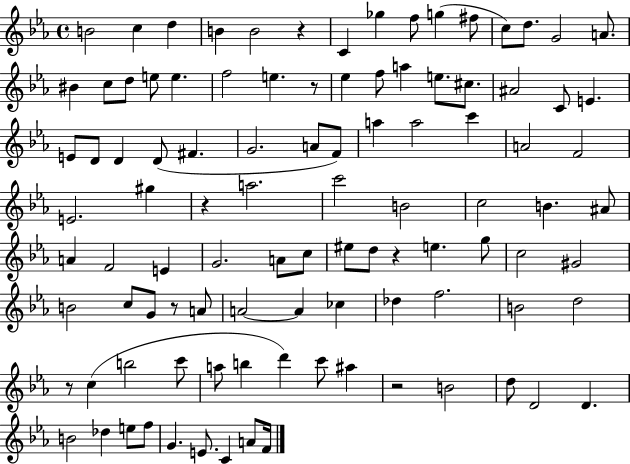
{
  \clef treble
  \time 4/4
  \defaultTimeSignature
  \key ees \major
  b'2 c''4 d''4 | b'4 b'2 r4 | c'4 ges''4 f''8 g''4( fis''8 | c''8) d''8. g'2 a'8. | \break bis'4 c''8 d''8 e''8 e''4. | f''2 e''4. r8 | ees''4 f''8 a''4 e''8. cis''8. | ais'2 c'8 e'4. | \break e'8 d'8 d'4 d'8( fis'4. | g'2. a'8 f'8) | a''4 a''2 c'''4 | a'2 f'2 | \break e'2. gis''4 | r4 a''2. | c'''2 b'2 | c''2 b'4. ais'8 | \break a'4 f'2 e'4 | g'2. a'8 c''8 | eis''8 d''8 r4 e''4. g''8 | c''2 gis'2 | \break b'2 c''8 g'8 r8 a'8 | a'2~ a'4 ces''4 | des''4 f''2. | b'2 d''2 | \break r8 c''4( b''2 c'''8 | a''8 b''4 d'''4) c'''8 ais''4 | r2 b'2 | d''8 d'2 d'4. | \break b'2 des''4 e''8 f''8 | g'4. e'8. c'4 a'8 f'16 | \bar "|."
}